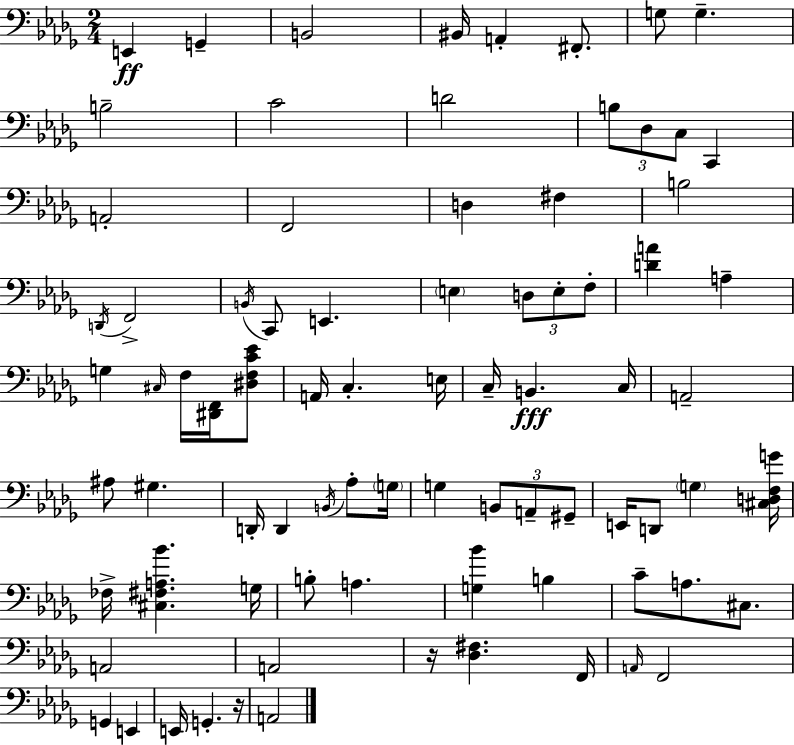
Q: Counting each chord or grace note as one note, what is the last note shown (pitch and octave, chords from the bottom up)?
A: A2